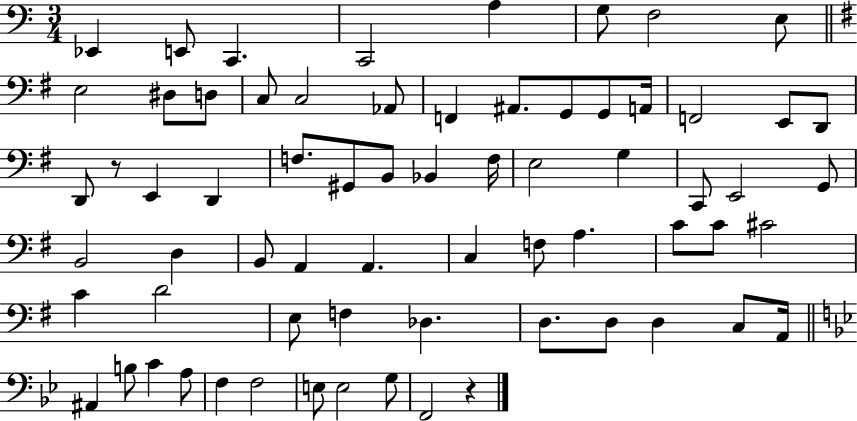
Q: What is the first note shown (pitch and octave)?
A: Eb2